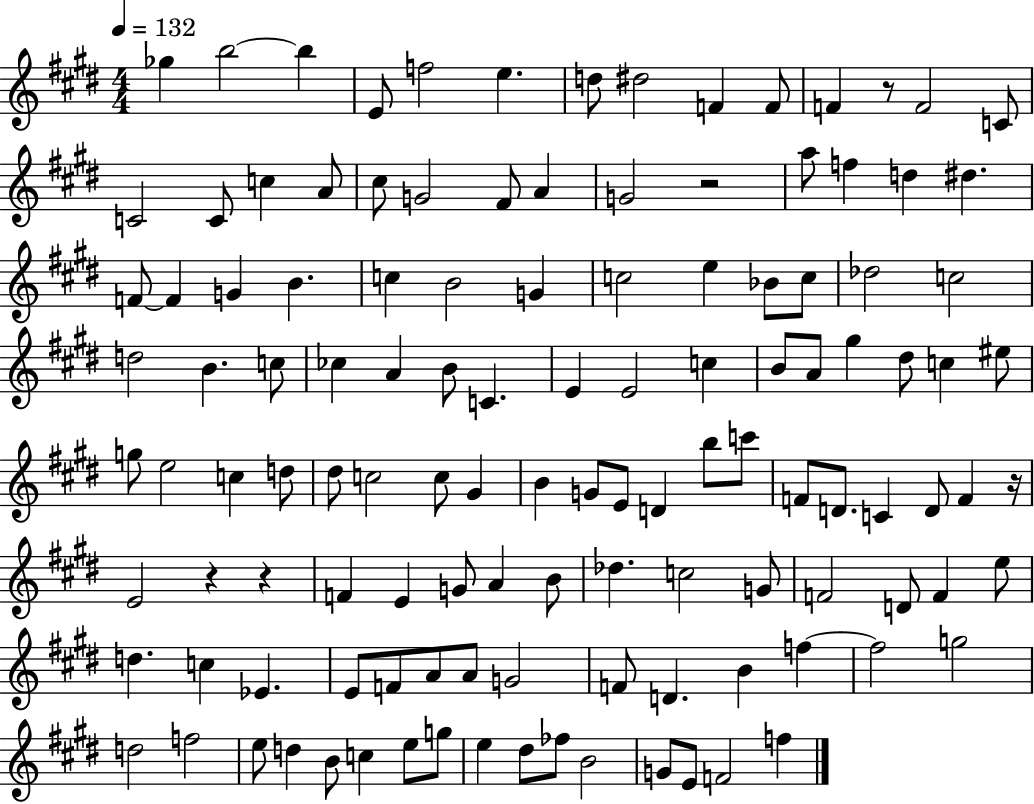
{
  \clef treble
  \numericTimeSignature
  \time 4/4
  \key e \major
  \tempo 4 = 132
  ges''4 b''2~ b''4 | e'8 f''2 e''4. | d''8 dis''2 f'4 f'8 | f'4 r8 f'2 c'8 | \break c'2 c'8 c''4 a'8 | cis''8 g'2 fis'8 a'4 | g'2 r2 | a''8 f''4 d''4 dis''4. | \break f'8~ f'4 g'4 b'4. | c''4 b'2 g'4 | c''2 e''4 bes'8 c''8 | des''2 c''2 | \break d''2 b'4. c''8 | ces''4 a'4 b'8 c'4. | e'4 e'2 c''4 | b'8 a'8 gis''4 dis''8 c''4 eis''8 | \break g''8 e''2 c''4 d''8 | dis''8 c''2 c''8 gis'4 | b'4 g'8 e'8 d'4 b''8 c'''8 | f'8 d'8. c'4 d'8 f'4 r16 | \break e'2 r4 r4 | f'4 e'4 g'8 a'4 b'8 | des''4. c''2 g'8 | f'2 d'8 f'4 e''8 | \break d''4. c''4 ees'4. | e'8 f'8 a'8 a'8 g'2 | f'8 d'4. b'4 f''4~ | f''2 g''2 | \break d''2 f''2 | e''8 d''4 b'8 c''4 e''8 g''8 | e''4 dis''8 fes''8 b'2 | g'8 e'8 f'2 f''4 | \break \bar "|."
}